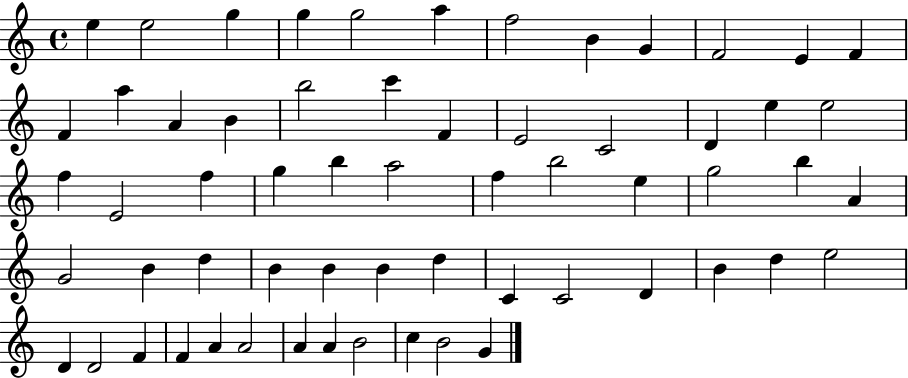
E5/q E5/h G5/q G5/q G5/h A5/q F5/h B4/q G4/q F4/h E4/q F4/q F4/q A5/q A4/q B4/q B5/h C6/q F4/q E4/h C4/h D4/q E5/q E5/h F5/q E4/h F5/q G5/q B5/q A5/h F5/q B5/h E5/q G5/h B5/q A4/q G4/h B4/q D5/q B4/q B4/q B4/q D5/q C4/q C4/h D4/q B4/q D5/q E5/h D4/q D4/h F4/q F4/q A4/q A4/h A4/q A4/q B4/h C5/q B4/h G4/q